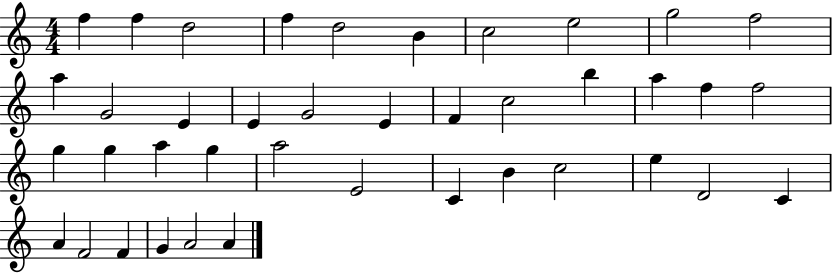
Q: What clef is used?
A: treble